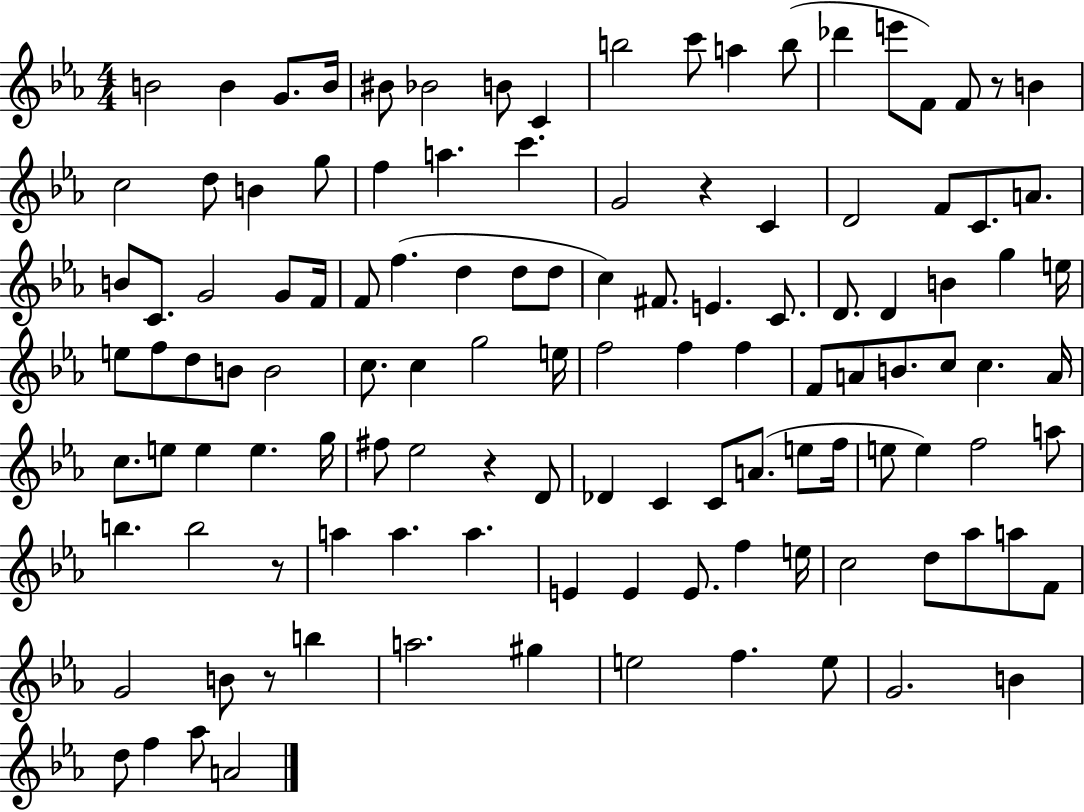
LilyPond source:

{
  \clef treble
  \numericTimeSignature
  \time 4/4
  \key ees \major
  b'2 b'4 g'8. b'16 | bis'8 bes'2 b'8 c'4 | b''2 c'''8 a''4 b''8( | des'''4 e'''8 f'8) f'8 r8 b'4 | \break c''2 d''8 b'4 g''8 | f''4 a''4. c'''4. | g'2 r4 c'4 | d'2 f'8 c'8. a'8. | \break b'8 c'8. g'2 g'8 f'16 | f'8 f''4.( d''4 d''8 d''8 | c''4) fis'8. e'4. c'8. | d'8. d'4 b'4 g''4 e''16 | \break e''8 f''8 d''8 b'8 b'2 | c''8. c''4 g''2 e''16 | f''2 f''4 f''4 | f'8 a'8 b'8. c''8 c''4. a'16 | \break c''8. e''8 e''4 e''4. g''16 | fis''8 ees''2 r4 d'8 | des'4 c'4 c'8 a'8.( e''8 f''16 | e''8 e''4) f''2 a''8 | \break b''4. b''2 r8 | a''4 a''4. a''4. | e'4 e'4 e'8. f''4 e''16 | c''2 d''8 aes''8 a''8 f'8 | \break g'2 b'8 r8 b''4 | a''2. gis''4 | e''2 f''4. e''8 | g'2. b'4 | \break d''8 f''4 aes''8 a'2 | \bar "|."
}